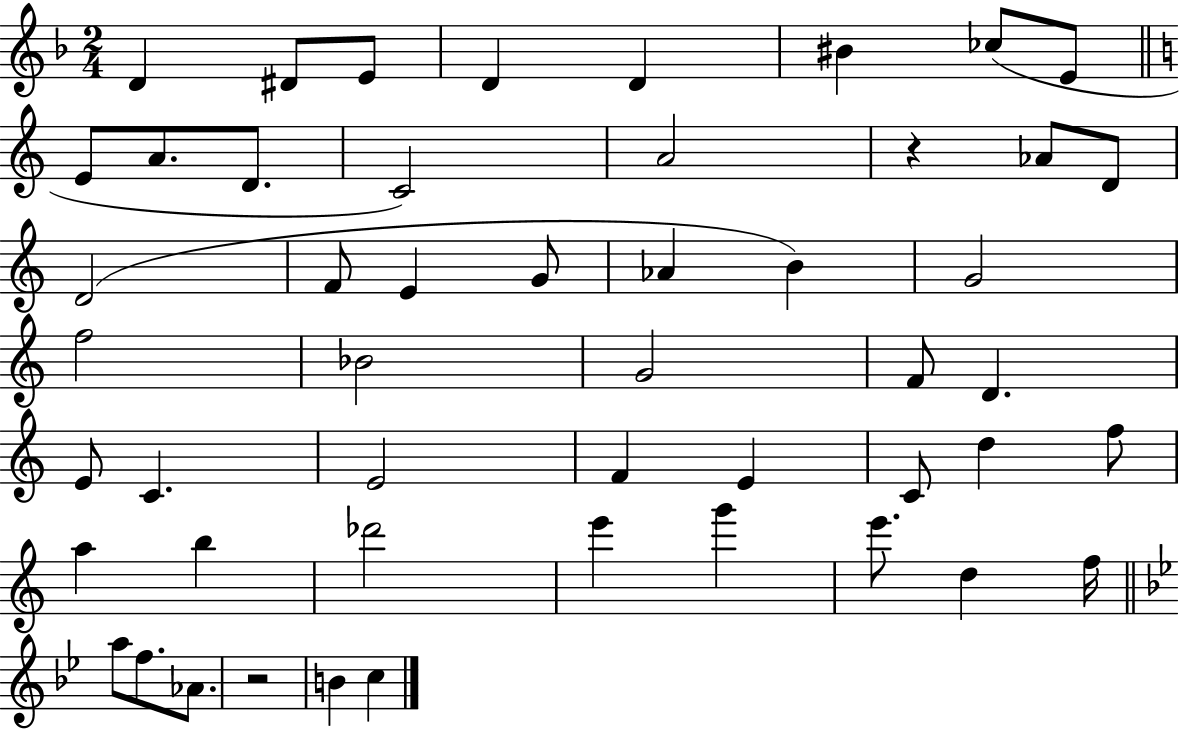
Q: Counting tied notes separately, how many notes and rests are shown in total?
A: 50